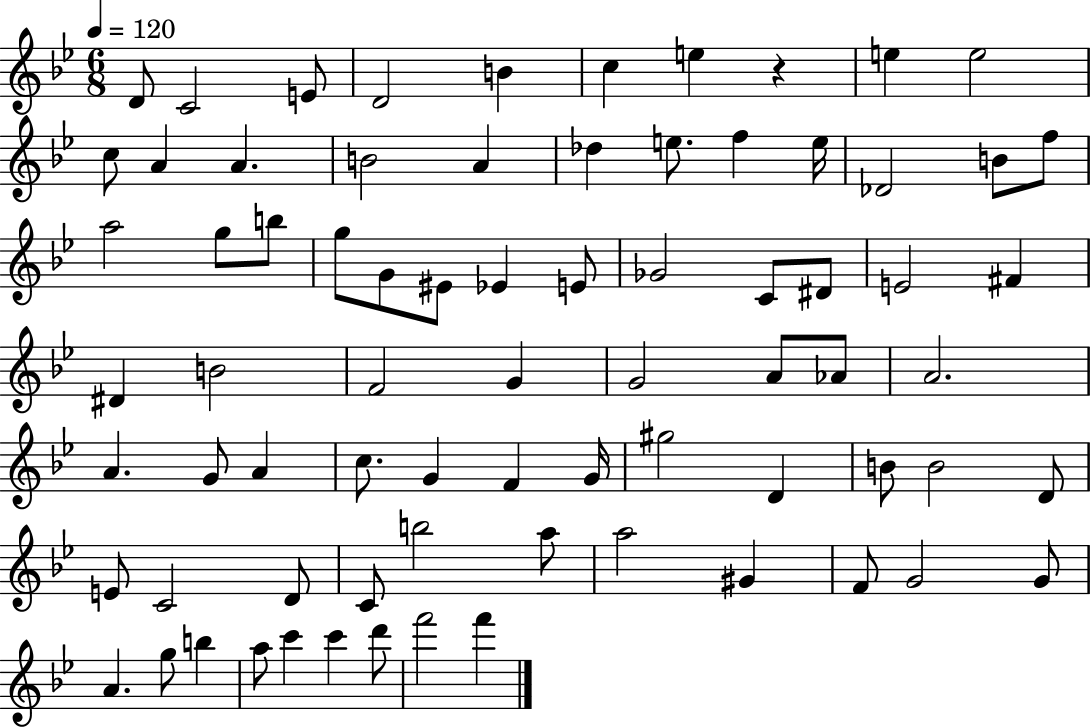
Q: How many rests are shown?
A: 1